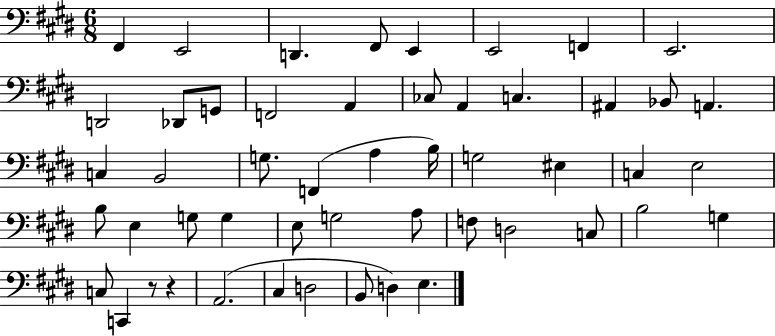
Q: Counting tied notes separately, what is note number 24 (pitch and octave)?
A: A3